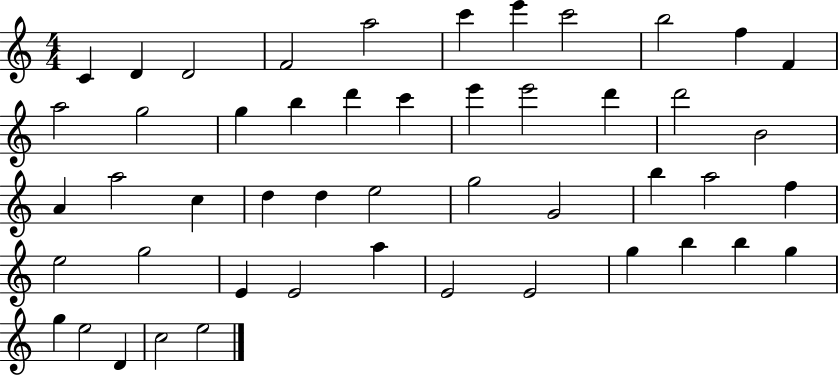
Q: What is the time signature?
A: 4/4